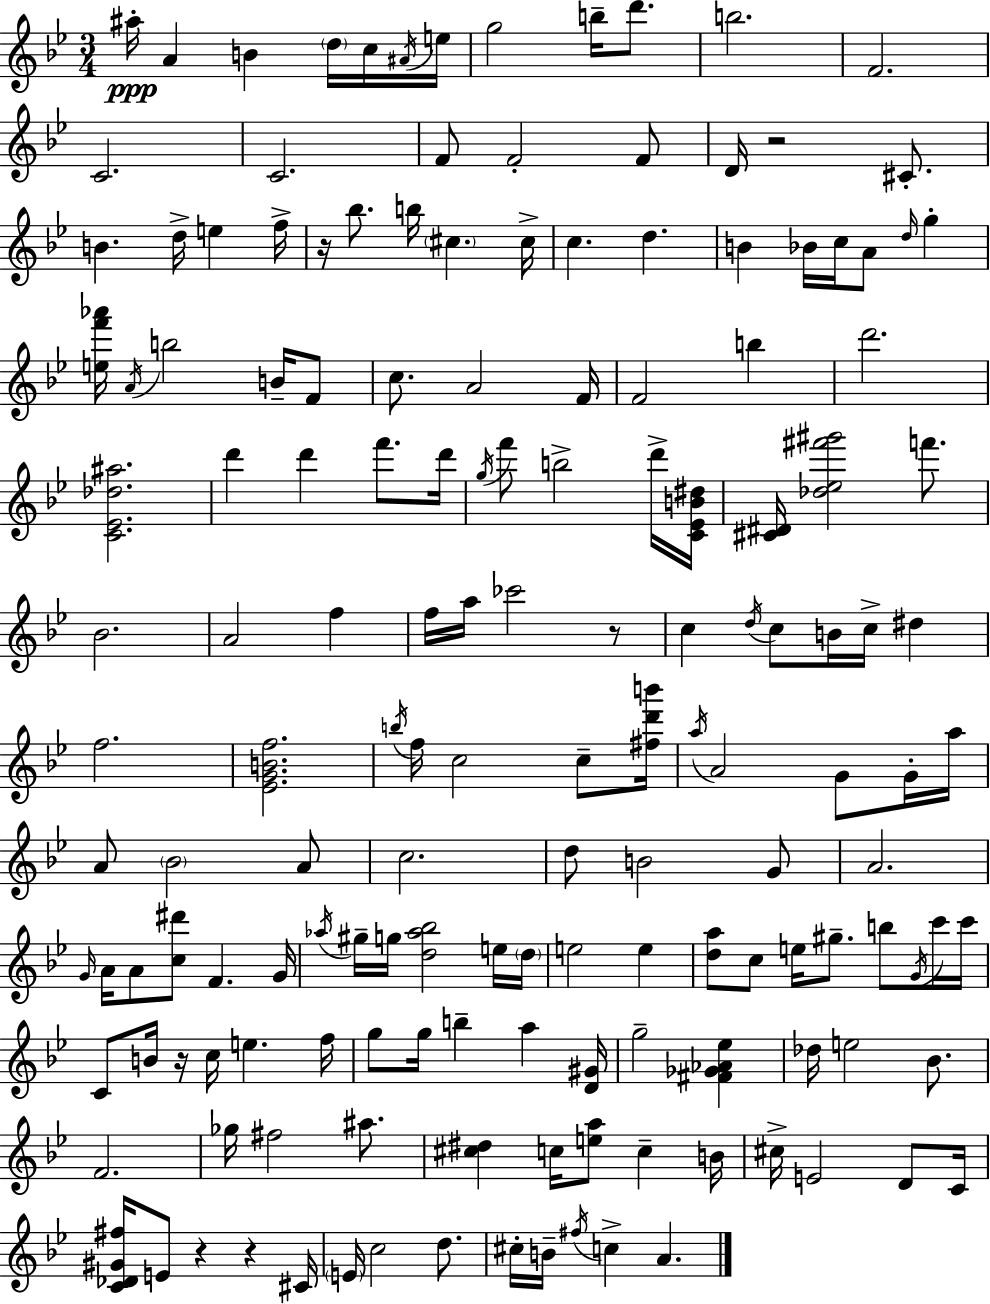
{
  \clef treble
  \numericTimeSignature
  \time 3/4
  \key bes \major
  ais''16-.\ppp a'4 b'4 \parenthesize d''16 c''16 \acciaccatura { ais'16 } e''16 | g''2 b''16-- d'''8. | b''2. | f'2. | \break c'2. | c'2. | f'8 f'2-. f'8 | d'16 r2 cis'8.-. | \break b'4. d''16-> e''4 f''16-> | r16 bes''8. b''16 \parenthesize cis''4. cis''16-> | c''4. d''4. | b'4 bes'16 c''16 a'8 \grace { d''16 } g''4-. | \break <e'' f''' aes'''>16 \acciaccatura { a'16 } b''2 b'16-- f'8 | c''8. a'2 f'16 | f'2 b''4 | d'''2. | \break <c' ees' des'' ais''>2. | d'''4 d'''4 f'''8. d'''16 | \acciaccatura { g''16 } f'''8 b''2-> d'''16-> <c' ees' b' dis''>16 | <cis' dis'>16 <des'' ees'' fis''' gis'''>2 f'''8. | \break bes'2. | a'2 f''4 | f''16 a''16 ces'''2 r8 | c''4 \acciaccatura { d''16 } c''8 b'16 c''16-> dis''4 | \break f''2. | <ees' g' b' f''>2. | \acciaccatura { b''16 } f''16 c''2 c''8-- <fis'' d''' b'''>16 | \acciaccatura { a''16 } a'2 g'8 g'16-. a''16 | \break a'8 \parenthesize bes'2 a'8 | c''2. | d''8 b'2 g'8 | a'2. | \break \grace { g'16 } a'16 a'8 <c'' dis'''>8 f'4. g'16 | \acciaccatura { aes''16 } gis''16-- g''16 <d'' aes'' bes''>2 e''16 \parenthesize d''16 | e''2 e''4 | <d'' a''>8 c''8 e''16 gis''8.-- b''8 \acciaccatura { g'16 } c'''16 c'''16 | \break c'8 b'16 r16 c''16 e''4. f''16 | g''8 g''16 b''4-- a''4 <d' gis'>16 | g''2-- <fis' ges' aes' ees''>4 | des''16 e''2 bes'8. | \break f'2. | ges''16 fis''2 ais''8. | <cis'' dis''>4 c''16 <e'' a''>8 c''4-- b'16 | cis''16-> e'2 d'8 c'16 | \break <c' des' gis' fis''>16 e'8 r4 r4 cis'16 | \parenthesize e'16 c''2 d''8. | cis''16-. b'16-- \acciaccatura { fis''16 } c''4-> a'4. | \bar "|."
}